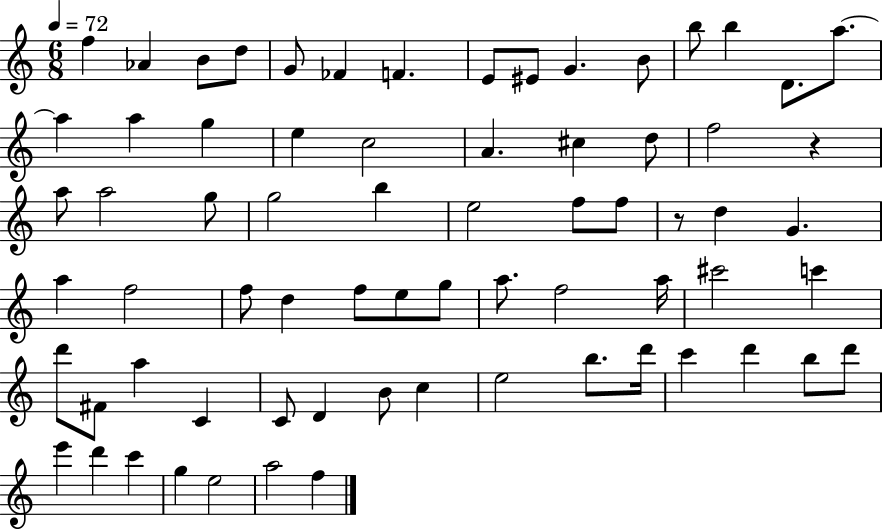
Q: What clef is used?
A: treble